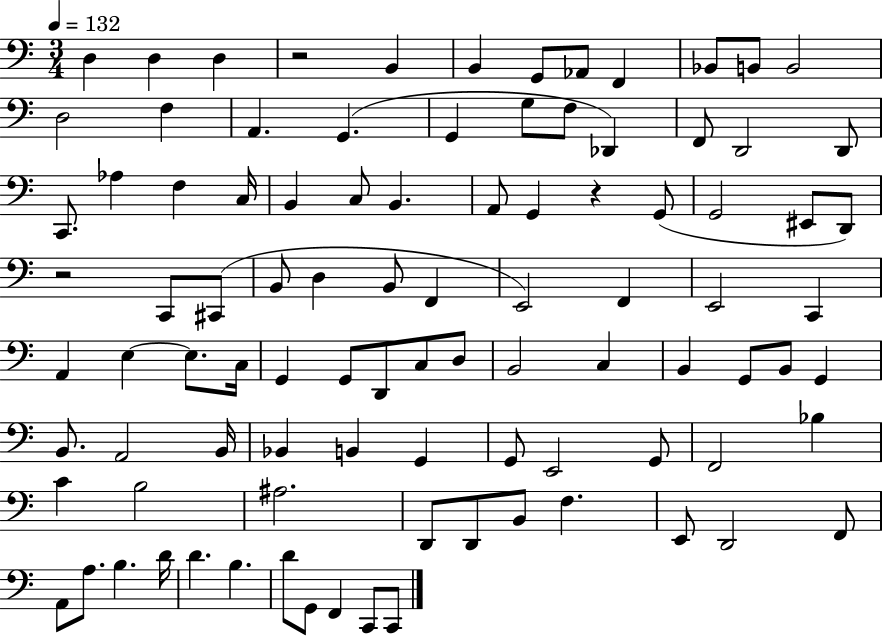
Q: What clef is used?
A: bass